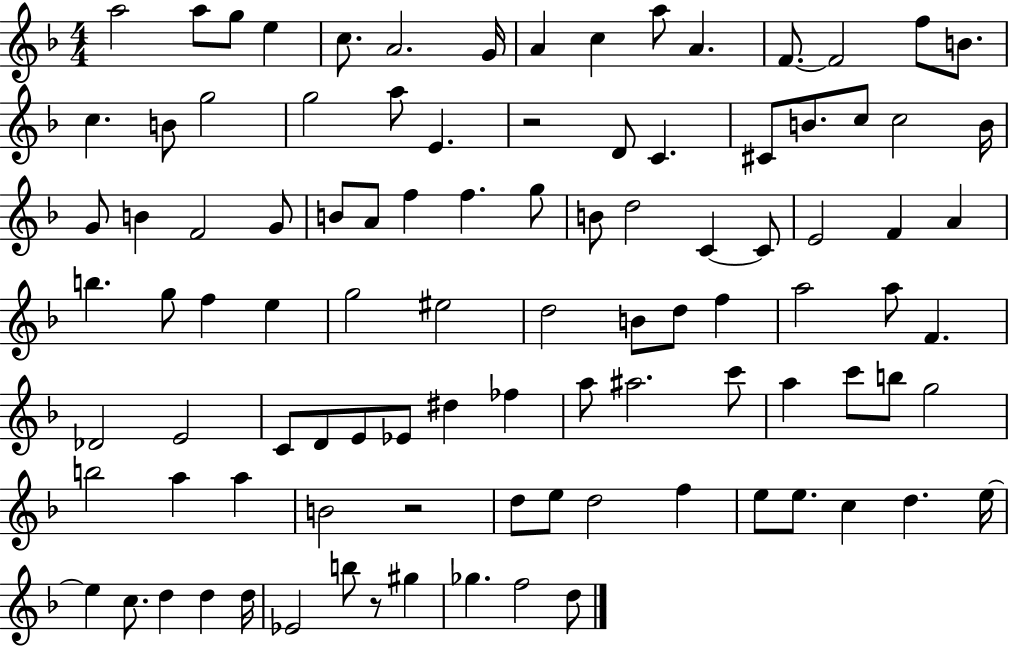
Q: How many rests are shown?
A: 3